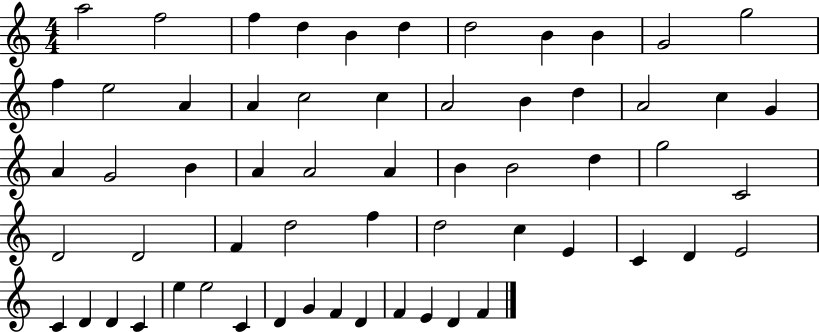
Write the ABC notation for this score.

X:1
T:
M:4/4
L:1/8
K:C
a4 f4 | f2 d2 B2 d2 | d4 B2 B2 | G4 g4 |
f2 e4 A2 | A2 c4 c2 | A4 B2 d2 | A4 c2 G2 |
A2 G4 B2 | A2 A4 A2 | B2 B4 d2 | g4 C4 |
D4 D4 | F2 d4 f2 | d4 c2 E2 | C2 D2 E4 |
C2 D2 D2 C2 | e2 e4 C2 | D2 G2 F2 D2 | F2 E2 D2 F2 |]